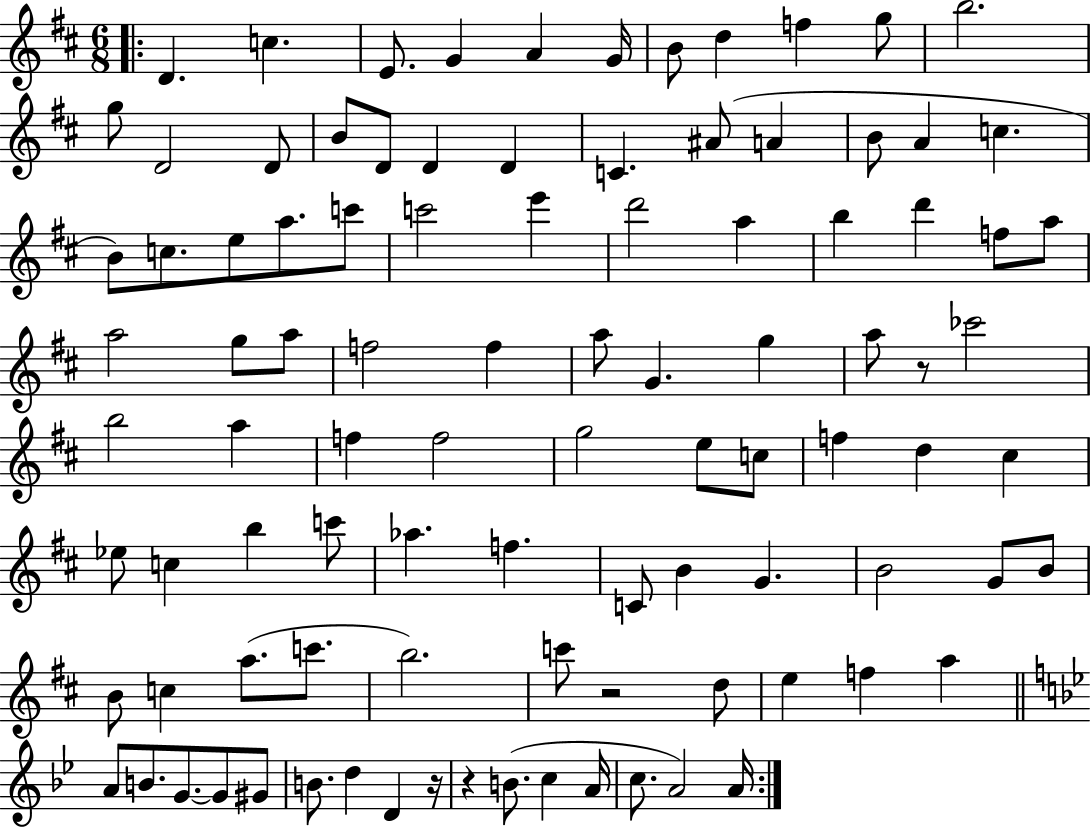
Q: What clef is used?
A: treble